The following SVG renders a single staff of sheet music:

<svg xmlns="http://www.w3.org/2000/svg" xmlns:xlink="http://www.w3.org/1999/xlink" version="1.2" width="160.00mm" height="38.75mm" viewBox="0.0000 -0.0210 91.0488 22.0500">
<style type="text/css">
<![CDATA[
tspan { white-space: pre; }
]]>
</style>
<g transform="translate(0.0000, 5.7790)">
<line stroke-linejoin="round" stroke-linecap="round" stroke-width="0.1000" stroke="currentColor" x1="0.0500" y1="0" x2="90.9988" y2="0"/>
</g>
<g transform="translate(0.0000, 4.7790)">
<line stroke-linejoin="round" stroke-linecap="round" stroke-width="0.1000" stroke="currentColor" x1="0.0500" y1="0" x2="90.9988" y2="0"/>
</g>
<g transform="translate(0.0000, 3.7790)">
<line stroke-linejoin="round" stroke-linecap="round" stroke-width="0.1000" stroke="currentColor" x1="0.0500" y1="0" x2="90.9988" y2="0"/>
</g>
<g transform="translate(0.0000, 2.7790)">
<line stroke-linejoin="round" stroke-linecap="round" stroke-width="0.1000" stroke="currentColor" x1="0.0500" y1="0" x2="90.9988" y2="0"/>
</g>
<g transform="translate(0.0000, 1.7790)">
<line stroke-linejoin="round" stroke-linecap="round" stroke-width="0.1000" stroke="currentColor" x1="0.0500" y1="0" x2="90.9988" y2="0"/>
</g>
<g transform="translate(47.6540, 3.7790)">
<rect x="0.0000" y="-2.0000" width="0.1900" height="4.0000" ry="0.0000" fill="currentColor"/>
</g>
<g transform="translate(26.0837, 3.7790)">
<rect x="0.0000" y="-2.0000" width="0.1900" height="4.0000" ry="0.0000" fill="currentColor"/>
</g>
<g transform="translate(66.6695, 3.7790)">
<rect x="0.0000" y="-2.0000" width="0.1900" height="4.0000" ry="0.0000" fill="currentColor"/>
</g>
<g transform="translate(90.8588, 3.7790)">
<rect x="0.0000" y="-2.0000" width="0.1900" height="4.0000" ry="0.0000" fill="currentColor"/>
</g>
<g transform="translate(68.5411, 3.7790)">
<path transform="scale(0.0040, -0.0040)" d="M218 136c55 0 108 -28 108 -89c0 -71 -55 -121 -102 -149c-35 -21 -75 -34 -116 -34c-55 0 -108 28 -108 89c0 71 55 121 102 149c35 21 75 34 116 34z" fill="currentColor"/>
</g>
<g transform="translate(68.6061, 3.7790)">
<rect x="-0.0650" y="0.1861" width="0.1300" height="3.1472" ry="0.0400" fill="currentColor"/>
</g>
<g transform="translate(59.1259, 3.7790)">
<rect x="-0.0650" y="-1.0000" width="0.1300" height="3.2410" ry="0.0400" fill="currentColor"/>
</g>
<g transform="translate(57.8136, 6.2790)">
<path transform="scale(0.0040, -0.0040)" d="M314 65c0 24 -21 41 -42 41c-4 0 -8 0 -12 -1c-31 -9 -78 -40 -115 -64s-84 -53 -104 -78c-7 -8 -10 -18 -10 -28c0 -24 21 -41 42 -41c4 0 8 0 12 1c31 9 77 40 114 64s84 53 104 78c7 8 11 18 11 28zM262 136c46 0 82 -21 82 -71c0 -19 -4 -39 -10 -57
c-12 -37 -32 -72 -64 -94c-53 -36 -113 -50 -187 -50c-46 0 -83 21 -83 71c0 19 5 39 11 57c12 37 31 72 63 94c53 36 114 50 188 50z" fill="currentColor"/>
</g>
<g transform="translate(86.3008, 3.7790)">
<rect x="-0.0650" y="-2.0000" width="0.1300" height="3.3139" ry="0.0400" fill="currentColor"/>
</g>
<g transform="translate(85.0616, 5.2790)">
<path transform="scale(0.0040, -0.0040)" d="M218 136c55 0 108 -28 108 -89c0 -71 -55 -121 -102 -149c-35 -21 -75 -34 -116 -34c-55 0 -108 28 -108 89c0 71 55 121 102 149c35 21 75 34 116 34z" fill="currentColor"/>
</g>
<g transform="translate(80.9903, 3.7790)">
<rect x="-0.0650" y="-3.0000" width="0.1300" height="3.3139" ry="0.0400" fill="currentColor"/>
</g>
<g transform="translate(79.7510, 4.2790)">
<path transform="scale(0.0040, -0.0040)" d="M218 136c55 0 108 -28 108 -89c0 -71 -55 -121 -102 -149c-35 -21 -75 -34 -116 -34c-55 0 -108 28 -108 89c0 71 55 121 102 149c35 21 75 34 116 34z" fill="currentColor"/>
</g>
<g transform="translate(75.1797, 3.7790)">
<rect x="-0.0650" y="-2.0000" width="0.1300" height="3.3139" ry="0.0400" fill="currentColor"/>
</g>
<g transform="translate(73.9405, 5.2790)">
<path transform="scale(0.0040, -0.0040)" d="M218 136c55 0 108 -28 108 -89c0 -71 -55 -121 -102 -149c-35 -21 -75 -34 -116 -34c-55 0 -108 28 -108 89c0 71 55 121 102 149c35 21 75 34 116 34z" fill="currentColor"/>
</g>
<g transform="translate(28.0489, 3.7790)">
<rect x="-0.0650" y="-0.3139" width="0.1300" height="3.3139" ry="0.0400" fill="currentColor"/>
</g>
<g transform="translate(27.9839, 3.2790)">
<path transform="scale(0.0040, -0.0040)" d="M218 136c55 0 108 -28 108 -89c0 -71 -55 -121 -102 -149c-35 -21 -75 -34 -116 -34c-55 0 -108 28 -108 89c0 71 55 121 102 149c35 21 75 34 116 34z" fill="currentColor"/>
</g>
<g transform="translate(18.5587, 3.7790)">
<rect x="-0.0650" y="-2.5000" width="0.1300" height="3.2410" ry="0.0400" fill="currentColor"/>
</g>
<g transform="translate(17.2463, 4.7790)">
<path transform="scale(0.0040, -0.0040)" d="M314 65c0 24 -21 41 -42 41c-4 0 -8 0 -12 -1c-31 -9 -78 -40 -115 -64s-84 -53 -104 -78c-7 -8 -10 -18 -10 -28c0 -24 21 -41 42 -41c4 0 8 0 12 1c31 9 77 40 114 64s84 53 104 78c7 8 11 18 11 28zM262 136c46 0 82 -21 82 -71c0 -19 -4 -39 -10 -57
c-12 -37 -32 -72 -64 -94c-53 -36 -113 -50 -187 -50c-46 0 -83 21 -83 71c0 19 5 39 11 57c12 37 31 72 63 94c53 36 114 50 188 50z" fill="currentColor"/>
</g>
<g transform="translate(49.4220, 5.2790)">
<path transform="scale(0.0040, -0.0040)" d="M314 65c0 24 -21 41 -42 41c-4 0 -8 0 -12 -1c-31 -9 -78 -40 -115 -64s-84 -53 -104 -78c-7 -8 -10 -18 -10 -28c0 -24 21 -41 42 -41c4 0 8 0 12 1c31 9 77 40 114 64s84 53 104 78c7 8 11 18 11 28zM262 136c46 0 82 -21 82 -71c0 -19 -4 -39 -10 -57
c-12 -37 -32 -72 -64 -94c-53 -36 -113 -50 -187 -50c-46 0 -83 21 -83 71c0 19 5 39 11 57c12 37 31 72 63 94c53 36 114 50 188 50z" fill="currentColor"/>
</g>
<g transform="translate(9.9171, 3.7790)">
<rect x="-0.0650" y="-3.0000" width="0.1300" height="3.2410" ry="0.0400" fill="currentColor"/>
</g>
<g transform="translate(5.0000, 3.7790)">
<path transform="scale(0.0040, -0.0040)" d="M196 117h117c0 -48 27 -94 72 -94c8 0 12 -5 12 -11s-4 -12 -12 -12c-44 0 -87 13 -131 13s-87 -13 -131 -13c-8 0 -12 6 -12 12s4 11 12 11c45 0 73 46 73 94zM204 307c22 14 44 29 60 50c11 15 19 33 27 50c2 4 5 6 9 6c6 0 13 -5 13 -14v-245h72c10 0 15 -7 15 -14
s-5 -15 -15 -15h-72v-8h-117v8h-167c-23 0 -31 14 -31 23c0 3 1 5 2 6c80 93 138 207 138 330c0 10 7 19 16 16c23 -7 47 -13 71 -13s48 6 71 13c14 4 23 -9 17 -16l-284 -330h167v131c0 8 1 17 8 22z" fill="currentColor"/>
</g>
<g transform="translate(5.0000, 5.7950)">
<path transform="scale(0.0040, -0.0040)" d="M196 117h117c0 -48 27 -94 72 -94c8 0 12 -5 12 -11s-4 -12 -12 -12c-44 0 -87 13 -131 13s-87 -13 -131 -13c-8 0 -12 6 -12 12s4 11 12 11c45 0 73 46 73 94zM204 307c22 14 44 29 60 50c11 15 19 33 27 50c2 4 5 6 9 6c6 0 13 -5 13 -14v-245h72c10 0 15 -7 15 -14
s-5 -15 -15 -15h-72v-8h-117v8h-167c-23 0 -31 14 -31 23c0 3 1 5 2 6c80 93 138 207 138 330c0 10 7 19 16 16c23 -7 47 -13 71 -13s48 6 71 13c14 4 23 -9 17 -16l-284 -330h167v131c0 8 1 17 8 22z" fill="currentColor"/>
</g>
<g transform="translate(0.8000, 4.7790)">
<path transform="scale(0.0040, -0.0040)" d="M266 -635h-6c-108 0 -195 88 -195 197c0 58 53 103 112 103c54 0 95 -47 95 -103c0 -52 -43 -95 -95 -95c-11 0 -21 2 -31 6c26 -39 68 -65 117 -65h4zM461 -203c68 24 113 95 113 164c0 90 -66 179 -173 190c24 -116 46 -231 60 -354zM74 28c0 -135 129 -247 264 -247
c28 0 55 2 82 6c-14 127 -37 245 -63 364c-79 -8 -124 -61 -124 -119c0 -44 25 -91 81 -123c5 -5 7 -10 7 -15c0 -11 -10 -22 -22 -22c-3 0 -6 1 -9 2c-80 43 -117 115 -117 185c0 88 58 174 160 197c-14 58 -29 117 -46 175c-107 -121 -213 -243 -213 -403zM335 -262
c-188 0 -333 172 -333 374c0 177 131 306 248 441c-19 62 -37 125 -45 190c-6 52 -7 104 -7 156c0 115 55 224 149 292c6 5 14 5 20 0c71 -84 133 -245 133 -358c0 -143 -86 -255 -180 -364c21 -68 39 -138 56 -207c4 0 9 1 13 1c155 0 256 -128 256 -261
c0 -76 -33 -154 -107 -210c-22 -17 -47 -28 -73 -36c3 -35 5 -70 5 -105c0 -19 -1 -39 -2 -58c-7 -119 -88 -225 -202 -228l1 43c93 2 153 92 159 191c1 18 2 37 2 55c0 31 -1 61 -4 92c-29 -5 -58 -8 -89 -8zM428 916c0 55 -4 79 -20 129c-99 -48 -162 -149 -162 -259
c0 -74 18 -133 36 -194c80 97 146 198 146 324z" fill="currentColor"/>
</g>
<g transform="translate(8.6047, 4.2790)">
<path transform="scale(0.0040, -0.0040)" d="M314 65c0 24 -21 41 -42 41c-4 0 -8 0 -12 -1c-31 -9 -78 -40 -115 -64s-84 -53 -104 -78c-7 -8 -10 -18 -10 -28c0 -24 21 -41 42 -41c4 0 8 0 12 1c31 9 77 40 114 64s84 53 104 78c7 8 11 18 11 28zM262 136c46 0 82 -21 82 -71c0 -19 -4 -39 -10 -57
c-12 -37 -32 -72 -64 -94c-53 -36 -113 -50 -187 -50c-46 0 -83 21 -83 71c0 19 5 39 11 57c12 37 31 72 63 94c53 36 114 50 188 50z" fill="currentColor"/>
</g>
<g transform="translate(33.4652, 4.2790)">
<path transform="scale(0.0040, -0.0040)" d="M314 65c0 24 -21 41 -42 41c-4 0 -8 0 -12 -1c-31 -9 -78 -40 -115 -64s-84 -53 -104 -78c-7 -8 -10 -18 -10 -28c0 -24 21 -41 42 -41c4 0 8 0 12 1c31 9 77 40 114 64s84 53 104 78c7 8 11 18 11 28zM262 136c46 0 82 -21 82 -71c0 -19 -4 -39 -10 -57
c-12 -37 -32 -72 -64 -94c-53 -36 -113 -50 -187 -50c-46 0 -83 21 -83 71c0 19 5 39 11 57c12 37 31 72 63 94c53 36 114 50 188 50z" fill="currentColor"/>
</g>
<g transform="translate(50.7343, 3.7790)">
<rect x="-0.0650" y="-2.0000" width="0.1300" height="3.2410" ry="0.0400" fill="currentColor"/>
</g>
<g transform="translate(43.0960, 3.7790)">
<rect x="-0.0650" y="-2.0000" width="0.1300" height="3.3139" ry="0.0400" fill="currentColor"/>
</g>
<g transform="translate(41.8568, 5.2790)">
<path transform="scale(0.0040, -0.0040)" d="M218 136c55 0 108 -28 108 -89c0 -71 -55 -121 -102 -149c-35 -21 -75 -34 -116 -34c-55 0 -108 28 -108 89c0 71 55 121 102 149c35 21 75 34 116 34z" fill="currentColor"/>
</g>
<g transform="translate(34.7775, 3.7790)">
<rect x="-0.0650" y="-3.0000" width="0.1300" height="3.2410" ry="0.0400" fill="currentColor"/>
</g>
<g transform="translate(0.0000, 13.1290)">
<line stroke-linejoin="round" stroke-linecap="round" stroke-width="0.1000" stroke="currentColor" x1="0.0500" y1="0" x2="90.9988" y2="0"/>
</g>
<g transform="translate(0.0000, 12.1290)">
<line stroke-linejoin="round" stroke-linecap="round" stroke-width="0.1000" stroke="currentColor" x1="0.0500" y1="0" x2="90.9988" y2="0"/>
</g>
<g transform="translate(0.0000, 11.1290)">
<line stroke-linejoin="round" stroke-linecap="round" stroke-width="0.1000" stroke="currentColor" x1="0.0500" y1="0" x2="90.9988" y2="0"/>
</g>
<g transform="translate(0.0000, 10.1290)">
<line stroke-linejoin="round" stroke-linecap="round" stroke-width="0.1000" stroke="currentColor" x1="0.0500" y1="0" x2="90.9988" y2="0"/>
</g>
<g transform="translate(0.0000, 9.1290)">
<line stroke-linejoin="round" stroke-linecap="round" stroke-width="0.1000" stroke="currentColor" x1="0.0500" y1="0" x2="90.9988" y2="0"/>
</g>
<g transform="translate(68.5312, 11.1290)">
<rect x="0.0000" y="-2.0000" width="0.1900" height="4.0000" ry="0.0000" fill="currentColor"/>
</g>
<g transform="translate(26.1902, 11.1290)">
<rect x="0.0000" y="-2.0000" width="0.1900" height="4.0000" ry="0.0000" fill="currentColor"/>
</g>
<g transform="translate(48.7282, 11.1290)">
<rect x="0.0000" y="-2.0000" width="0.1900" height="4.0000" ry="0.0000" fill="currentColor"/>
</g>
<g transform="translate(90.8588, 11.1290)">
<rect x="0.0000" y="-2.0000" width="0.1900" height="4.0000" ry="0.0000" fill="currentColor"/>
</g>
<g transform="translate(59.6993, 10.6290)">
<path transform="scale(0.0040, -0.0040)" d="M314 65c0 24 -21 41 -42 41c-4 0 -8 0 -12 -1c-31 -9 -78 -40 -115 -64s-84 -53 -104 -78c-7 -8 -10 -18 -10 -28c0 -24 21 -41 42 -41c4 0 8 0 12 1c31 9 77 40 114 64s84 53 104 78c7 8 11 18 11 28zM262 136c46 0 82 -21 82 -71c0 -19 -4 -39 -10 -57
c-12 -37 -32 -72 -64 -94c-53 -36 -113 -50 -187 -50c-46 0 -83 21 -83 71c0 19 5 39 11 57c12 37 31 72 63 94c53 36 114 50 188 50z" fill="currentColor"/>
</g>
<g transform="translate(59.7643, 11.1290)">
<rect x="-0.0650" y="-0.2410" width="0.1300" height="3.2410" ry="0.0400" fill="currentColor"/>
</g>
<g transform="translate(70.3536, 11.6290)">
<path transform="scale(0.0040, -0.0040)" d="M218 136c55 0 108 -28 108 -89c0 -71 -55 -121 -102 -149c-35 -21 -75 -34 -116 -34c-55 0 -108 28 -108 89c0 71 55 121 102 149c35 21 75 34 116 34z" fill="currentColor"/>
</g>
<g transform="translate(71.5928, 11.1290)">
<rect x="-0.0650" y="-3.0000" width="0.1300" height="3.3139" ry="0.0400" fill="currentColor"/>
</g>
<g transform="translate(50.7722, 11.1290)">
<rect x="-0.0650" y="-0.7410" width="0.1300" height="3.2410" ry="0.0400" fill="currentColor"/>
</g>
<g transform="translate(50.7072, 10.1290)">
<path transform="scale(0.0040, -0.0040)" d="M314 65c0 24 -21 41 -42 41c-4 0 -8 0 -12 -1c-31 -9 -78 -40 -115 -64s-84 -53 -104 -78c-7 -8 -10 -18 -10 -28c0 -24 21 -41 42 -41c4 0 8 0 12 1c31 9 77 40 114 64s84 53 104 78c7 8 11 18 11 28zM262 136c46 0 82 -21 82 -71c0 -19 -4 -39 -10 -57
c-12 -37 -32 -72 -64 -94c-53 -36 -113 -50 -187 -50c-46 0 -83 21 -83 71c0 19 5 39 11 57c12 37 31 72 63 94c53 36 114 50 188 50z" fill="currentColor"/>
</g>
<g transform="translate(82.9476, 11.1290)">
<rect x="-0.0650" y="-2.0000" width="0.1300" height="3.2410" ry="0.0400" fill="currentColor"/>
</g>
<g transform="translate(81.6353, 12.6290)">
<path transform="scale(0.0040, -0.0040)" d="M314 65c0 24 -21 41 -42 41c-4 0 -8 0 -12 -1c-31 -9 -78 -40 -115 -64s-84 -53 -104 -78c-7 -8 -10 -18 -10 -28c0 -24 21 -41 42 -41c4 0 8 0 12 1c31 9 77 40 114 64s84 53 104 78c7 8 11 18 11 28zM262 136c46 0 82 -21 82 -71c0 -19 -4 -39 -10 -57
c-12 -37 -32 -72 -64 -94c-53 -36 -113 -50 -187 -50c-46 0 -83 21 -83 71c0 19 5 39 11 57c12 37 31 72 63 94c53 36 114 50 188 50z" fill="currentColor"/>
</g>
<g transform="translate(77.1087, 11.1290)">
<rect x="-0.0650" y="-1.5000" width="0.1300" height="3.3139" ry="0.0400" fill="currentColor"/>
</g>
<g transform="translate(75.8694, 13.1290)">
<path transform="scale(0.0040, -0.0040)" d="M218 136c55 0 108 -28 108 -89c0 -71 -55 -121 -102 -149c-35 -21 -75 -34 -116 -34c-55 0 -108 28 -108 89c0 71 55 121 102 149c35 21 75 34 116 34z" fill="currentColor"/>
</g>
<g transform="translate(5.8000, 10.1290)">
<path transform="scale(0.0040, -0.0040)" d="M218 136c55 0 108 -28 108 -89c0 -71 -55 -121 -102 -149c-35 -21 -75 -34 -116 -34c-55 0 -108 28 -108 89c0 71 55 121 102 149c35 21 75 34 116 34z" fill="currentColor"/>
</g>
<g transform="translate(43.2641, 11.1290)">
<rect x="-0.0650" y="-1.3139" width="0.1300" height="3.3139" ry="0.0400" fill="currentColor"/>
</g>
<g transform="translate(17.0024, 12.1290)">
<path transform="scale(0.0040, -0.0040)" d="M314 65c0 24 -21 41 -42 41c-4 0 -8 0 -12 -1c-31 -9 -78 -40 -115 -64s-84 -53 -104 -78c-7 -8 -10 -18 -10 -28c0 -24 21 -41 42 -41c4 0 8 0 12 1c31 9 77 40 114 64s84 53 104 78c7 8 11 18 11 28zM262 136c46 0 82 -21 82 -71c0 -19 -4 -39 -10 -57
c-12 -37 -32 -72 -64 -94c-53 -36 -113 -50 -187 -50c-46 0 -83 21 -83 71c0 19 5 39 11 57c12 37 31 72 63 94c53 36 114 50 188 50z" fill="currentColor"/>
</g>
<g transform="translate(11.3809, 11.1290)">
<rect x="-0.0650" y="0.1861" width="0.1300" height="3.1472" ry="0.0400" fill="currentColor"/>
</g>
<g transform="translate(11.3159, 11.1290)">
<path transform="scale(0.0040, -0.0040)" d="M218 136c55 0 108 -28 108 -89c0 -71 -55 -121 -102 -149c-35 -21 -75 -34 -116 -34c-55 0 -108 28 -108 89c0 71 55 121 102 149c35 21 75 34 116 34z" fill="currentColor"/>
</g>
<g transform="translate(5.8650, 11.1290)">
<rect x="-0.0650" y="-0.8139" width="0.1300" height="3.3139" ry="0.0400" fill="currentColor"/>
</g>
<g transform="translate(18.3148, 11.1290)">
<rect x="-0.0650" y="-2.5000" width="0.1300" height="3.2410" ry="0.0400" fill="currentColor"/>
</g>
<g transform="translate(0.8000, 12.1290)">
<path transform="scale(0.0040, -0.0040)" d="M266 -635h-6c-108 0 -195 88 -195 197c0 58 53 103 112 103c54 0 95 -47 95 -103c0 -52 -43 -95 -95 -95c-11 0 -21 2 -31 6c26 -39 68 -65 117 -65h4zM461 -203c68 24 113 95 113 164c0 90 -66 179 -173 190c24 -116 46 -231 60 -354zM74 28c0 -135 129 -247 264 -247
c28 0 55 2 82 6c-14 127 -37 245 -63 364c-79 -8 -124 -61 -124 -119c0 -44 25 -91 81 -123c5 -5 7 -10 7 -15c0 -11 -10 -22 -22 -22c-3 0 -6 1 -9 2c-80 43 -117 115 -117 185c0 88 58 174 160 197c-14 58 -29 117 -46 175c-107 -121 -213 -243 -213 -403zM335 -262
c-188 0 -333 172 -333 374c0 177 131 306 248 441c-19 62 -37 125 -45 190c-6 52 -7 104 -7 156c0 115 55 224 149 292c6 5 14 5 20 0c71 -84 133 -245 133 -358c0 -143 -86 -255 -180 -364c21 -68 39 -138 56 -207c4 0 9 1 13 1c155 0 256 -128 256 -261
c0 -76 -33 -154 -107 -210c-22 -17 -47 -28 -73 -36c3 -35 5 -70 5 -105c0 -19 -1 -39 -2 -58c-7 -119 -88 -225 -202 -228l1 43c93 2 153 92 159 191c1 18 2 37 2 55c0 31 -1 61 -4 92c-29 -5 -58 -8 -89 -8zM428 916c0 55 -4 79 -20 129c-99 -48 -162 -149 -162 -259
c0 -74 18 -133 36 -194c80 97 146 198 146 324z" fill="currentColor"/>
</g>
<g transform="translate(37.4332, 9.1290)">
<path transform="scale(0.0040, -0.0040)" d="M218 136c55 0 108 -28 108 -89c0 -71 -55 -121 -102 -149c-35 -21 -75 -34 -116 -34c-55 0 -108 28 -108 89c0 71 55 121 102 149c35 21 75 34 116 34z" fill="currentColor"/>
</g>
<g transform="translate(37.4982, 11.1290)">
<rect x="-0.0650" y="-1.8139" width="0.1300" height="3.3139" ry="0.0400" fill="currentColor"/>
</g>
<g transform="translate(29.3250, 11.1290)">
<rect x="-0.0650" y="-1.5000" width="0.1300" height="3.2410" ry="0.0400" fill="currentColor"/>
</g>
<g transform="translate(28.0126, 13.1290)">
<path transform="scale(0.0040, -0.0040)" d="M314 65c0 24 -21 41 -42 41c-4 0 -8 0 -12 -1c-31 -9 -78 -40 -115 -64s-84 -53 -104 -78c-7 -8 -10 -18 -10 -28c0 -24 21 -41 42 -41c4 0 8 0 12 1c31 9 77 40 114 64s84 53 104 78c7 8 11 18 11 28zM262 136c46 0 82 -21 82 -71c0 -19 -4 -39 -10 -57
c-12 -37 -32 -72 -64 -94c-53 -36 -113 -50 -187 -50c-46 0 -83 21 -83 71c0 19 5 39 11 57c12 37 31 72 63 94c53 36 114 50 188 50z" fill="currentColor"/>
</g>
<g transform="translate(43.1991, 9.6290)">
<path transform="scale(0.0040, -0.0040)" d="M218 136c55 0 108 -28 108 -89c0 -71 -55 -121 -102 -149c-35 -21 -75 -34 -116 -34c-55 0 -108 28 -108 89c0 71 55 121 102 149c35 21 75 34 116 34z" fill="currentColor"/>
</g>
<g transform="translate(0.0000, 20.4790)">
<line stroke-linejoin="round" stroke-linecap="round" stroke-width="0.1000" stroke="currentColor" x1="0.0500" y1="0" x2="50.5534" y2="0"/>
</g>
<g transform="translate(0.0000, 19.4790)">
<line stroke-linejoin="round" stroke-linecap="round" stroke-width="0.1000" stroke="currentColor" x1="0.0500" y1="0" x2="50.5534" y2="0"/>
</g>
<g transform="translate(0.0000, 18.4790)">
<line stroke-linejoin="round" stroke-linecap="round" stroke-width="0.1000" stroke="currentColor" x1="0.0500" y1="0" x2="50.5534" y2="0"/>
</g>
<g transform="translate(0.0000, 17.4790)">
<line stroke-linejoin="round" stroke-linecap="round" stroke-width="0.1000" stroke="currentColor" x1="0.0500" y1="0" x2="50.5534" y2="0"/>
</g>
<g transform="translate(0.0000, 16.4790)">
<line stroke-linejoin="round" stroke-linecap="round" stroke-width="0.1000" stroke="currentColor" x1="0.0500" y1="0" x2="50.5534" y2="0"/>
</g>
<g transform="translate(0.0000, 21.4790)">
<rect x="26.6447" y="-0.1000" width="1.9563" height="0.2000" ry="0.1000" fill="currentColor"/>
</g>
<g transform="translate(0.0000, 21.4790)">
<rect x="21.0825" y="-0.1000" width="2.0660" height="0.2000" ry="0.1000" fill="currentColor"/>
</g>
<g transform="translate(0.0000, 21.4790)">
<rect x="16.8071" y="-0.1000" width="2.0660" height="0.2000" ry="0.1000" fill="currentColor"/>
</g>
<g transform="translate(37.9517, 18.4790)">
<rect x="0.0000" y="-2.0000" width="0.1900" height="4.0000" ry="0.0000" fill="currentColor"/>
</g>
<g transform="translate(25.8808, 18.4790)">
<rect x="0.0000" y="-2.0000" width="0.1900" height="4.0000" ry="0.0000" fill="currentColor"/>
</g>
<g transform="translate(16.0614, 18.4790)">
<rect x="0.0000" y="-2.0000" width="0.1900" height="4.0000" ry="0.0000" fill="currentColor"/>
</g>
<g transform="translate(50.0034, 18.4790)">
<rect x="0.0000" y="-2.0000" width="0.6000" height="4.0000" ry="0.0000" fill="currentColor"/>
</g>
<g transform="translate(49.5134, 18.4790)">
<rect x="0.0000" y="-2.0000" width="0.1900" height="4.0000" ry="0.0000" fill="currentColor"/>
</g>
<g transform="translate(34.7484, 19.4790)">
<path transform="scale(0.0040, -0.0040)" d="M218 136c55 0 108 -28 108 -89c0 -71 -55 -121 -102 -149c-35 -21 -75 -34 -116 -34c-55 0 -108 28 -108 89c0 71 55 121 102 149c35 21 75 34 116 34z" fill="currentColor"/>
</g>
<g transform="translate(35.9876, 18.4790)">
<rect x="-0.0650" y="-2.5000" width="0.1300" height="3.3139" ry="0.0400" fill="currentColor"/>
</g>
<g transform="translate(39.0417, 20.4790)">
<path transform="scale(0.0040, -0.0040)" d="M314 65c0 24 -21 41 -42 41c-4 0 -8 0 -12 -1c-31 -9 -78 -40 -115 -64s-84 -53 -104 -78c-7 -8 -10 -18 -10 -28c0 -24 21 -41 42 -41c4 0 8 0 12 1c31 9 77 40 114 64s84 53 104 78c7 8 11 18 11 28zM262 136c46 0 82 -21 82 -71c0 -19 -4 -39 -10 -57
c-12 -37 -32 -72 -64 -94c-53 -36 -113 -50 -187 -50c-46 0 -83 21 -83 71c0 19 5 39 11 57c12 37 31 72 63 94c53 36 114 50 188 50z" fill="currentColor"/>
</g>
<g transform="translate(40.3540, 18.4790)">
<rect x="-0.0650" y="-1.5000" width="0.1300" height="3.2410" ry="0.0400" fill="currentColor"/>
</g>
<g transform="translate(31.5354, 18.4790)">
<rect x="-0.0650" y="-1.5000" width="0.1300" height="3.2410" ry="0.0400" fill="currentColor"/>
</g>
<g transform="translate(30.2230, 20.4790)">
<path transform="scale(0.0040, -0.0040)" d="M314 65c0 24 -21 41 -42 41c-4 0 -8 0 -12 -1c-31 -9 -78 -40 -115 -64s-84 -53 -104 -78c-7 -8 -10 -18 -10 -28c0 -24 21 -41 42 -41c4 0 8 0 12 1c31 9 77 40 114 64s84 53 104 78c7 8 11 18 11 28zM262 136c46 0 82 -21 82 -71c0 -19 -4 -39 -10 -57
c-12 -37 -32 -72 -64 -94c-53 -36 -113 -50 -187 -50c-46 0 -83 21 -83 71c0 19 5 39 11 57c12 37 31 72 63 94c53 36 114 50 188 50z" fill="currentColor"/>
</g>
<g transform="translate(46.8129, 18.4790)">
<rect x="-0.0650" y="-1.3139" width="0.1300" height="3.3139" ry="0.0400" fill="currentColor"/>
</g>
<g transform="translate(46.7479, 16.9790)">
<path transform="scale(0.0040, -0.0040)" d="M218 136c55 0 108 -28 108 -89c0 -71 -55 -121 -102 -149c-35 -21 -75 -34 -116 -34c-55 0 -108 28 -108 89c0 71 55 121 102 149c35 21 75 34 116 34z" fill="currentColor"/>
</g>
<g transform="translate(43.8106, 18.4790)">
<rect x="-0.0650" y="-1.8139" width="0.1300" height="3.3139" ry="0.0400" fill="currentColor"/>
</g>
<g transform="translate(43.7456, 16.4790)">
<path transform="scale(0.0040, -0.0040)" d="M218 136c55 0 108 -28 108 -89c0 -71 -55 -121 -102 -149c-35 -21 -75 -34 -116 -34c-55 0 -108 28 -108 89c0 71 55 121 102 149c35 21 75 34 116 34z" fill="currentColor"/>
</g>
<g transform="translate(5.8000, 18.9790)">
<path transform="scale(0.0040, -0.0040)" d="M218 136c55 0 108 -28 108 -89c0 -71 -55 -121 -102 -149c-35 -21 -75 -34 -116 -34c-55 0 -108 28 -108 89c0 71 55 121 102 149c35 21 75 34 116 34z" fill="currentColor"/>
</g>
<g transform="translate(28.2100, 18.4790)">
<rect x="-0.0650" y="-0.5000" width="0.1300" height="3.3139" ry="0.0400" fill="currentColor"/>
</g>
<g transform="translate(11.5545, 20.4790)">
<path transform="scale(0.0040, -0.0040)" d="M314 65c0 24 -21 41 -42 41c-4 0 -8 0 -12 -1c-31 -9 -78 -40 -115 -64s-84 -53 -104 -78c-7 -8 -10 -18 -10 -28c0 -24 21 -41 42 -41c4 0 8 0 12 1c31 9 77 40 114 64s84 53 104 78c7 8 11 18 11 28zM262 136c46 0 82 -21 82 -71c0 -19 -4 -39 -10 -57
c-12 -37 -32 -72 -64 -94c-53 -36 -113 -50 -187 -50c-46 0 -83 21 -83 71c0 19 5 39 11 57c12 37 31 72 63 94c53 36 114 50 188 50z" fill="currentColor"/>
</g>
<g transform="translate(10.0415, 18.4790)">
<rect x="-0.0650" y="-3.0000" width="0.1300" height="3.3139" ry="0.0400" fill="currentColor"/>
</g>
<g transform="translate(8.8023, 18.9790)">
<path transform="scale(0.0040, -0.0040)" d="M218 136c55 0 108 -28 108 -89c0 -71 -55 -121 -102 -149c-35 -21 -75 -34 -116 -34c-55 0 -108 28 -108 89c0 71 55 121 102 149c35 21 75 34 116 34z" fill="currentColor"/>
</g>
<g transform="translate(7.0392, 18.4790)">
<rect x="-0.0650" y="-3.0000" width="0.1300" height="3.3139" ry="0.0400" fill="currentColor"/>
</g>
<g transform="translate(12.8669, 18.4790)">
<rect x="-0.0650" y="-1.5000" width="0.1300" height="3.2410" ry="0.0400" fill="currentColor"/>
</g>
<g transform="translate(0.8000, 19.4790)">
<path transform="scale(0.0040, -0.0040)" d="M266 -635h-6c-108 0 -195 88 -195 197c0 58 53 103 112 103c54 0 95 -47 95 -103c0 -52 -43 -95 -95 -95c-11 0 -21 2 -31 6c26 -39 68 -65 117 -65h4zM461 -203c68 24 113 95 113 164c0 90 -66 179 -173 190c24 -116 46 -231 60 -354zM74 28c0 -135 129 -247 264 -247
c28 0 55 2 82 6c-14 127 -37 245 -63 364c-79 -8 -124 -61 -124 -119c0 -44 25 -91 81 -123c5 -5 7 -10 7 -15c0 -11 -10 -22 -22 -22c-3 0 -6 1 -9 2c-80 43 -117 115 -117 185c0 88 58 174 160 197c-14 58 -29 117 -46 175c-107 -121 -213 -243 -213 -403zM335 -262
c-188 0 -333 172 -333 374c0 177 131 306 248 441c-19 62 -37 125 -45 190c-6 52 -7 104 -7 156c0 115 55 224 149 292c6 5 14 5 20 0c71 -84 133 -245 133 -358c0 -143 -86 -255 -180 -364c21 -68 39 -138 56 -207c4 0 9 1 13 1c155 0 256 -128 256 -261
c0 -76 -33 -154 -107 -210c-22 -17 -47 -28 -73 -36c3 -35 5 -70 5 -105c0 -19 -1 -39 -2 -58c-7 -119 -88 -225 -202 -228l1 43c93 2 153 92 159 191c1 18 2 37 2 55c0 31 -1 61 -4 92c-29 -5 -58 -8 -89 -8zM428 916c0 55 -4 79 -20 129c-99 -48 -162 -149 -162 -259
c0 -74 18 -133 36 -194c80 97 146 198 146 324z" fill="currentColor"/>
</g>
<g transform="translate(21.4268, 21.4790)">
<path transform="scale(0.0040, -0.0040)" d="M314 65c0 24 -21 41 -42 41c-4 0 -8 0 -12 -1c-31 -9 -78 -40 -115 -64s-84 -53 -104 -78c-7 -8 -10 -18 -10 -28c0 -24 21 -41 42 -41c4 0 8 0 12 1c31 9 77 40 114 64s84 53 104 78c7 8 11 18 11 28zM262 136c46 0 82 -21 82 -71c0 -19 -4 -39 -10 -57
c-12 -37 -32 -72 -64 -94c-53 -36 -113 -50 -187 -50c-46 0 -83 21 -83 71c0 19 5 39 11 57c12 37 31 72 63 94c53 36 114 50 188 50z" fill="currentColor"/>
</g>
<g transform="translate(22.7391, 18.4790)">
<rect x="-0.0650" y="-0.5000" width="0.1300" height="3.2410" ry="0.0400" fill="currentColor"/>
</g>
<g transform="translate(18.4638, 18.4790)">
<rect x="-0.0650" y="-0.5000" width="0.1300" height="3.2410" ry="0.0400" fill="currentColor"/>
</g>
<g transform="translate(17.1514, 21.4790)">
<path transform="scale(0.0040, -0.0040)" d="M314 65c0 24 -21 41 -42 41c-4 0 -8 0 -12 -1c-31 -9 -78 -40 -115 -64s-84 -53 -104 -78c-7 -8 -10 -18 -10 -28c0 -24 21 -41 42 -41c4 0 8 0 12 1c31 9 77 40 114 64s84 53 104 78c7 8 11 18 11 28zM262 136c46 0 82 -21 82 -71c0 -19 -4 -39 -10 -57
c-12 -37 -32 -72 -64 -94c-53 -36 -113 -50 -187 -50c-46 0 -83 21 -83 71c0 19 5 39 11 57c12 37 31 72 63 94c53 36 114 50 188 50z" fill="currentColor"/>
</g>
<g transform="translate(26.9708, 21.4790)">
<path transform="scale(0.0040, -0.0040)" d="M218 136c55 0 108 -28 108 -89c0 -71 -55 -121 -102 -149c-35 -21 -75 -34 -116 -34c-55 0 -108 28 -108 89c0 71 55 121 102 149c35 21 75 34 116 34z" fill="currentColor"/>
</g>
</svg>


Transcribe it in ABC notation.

X:1
T:
M:4/4
L:1/8
K:C
A4 G4 | c2 A4 F2 | F4 D4 | B2 F2 A2 F2 |
d2 B2 G4 | E4 f2 e2 | d4 c4 | A2 E2 F4 |
A2 A2 E4 | C4 C4 | C2 E4 G2 | E4 f2 e2 |]